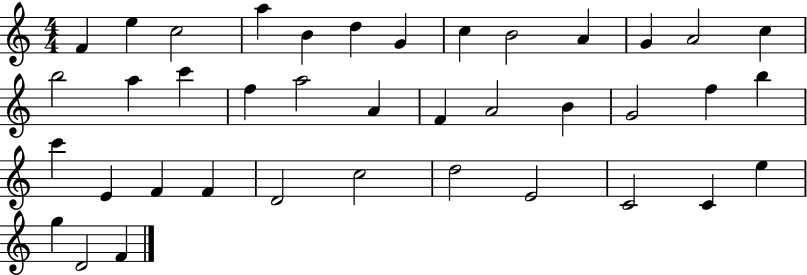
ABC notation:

X:1
T:
M:4/4
L:1/8
K:C
F2 e2 c4 | a2 B2 d2 G2 | c2 B4 A2 | G2 A4 c2 |
b4 a2 c'2 | f2 a4 A2 | F2 A4 B2 | G4 f2 b2 |
c'2 E2 F2 F2 | D4 c4 | d4 E4 | C4 C2 e2 |
g2 D4 F2 |]